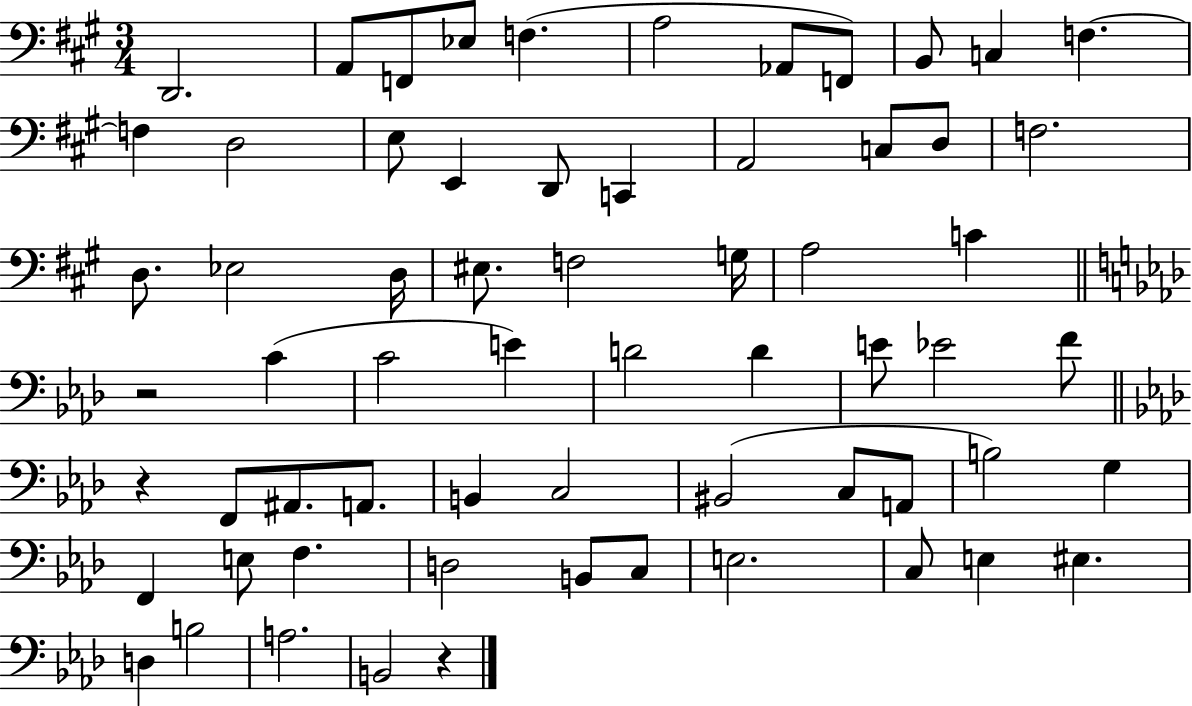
X:1
T:
M:3/4
L:1/8
K:A clef=bass
D,,6 | A,, =F,, _E, (=F,3 | A,4 _A,, =F,,) | B,, =C,2 =F,3- |
=F,2 D,4 | E, E,,2 D,, =C,,2 | A,,4 =C, D, | =F,6 |
D,3/2 _E,4 D,/2 | ^E,3/2 =F,4 =G,/2 | A,4 =C2 ||
K:Ab clef=bass
z4 (C2 | C4 =E2) | =D4 =D2 | =E _E4 F ||
K:Ab clef=bass
z2 F,, ^A,,3/2 =A,,3/2 | =B,,2 C,4 | (^B,,4 C, =A,, | =B,4) G,2 |
F,,2 =E, F,3 | =D,4 =B,, C, | =E,6 | C, =E,2 ^E,3 |
=D,2 =B,4 | =A,6 | =B,,4 z2 |]